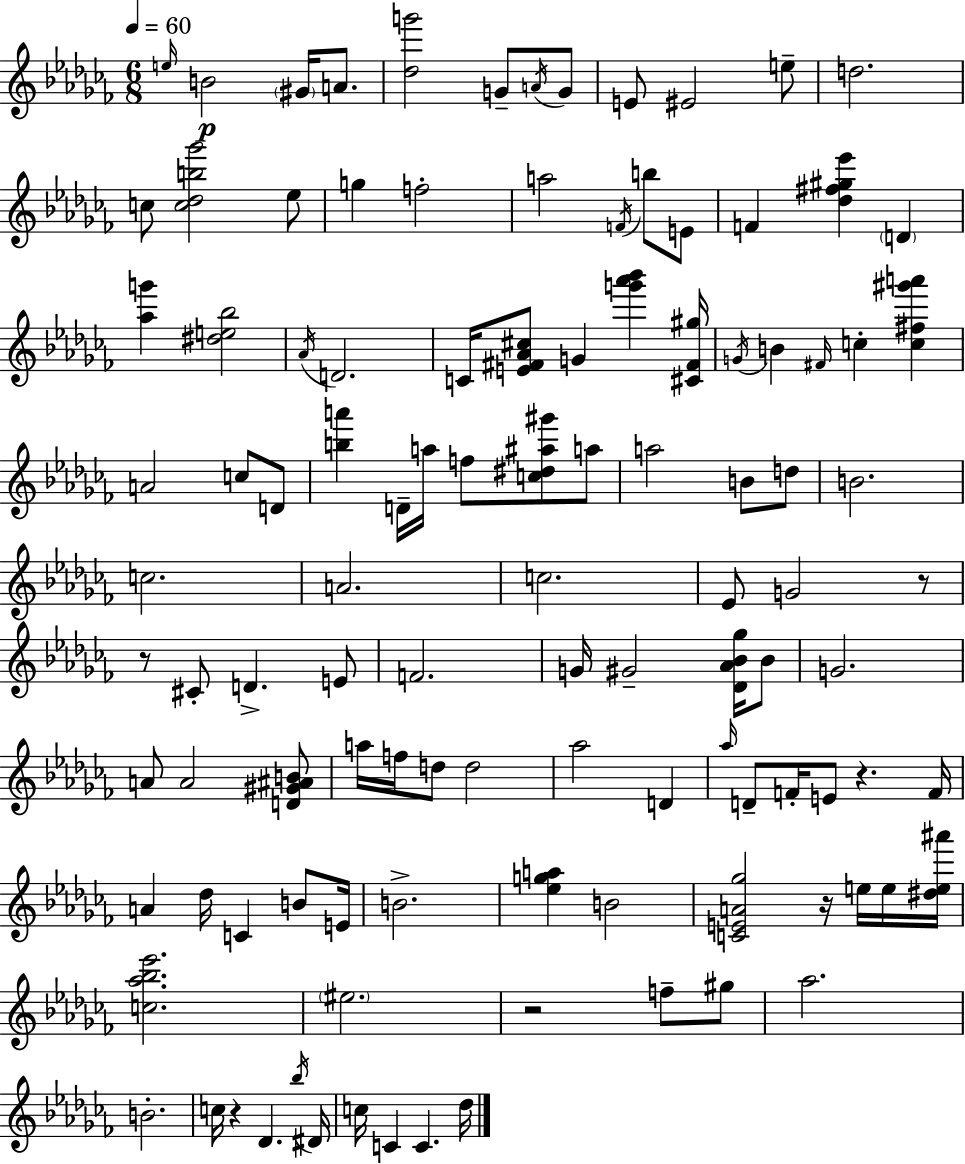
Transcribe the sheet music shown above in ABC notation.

X:1
T:
M:6/8
L:1/8
Q:1/4=60
K:Abm
{=e/2} !p!=B4 ^G/2 =A3/2 | [d=g']4 !tenuto!=G {/=A/2} =G | =E ^E4 !tenuto!=e | =d6 |
=c [=cd=bg']4 e | =g2 .=f4 | =a4 {/=F/2} =b =E | =F2 [d^f^ge']2 =D2 |
[a=g']2 [^d=eb]4 | {/A/2} =D6 | =C/2 [=E^FA^c] =G2 [=g'a'b']2 [^C^F^g]/2 | {/=G/2} =B2 {^F/2} .=c2 [=c^f^g'=a']2 |
=A4 =c =D | [=b=a']2 !tenuto!=D/2 =a/2 =f [=c^d^a^g'] =a | =a4 =B =d | =B6 |
=c6 | =A6 | =c6 | E =G4 z |
z .^C !accent!=D3 =E | =F6 | =G/2 !tenuto!^G4 [DAB_g]/2 B | =G6 |
=A =A4 [=D^G^A=B] | =a/2 =f/2 =d =d4 | a4 =D2 | {a/2} !tenuto!=D .=F/2 =E z3 =F/2 |
=A2 d/2 =C2 =B =E/2 | !accent!=B6 | [e=g=a]2 =B4 | [=C=E=Ag]4 z/2 =e/2 =e/2 [^d=e^a']/2 |
[=cabe']6 | ^e6 | z4 !tenuto!=f ^g | a6 |
.=B6 | =c/2 z2 D3 {/b/2} ^D/2 | =c/2 =C2 =C3 d/2 |]